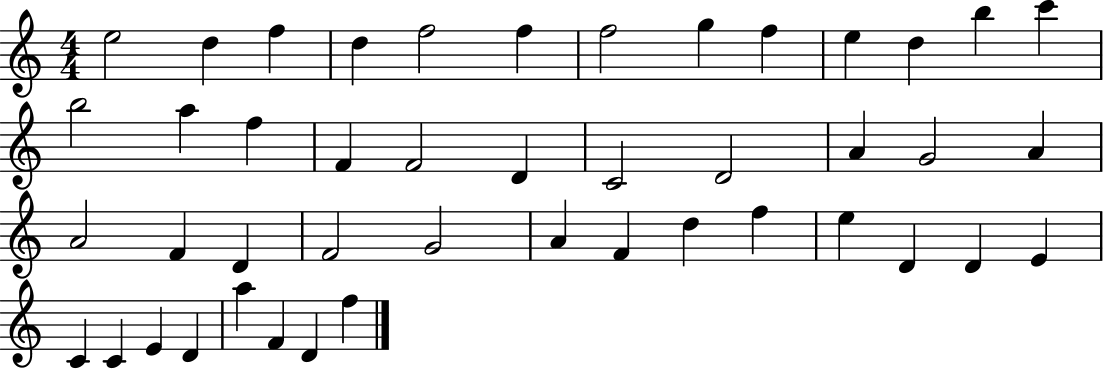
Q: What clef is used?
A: treble